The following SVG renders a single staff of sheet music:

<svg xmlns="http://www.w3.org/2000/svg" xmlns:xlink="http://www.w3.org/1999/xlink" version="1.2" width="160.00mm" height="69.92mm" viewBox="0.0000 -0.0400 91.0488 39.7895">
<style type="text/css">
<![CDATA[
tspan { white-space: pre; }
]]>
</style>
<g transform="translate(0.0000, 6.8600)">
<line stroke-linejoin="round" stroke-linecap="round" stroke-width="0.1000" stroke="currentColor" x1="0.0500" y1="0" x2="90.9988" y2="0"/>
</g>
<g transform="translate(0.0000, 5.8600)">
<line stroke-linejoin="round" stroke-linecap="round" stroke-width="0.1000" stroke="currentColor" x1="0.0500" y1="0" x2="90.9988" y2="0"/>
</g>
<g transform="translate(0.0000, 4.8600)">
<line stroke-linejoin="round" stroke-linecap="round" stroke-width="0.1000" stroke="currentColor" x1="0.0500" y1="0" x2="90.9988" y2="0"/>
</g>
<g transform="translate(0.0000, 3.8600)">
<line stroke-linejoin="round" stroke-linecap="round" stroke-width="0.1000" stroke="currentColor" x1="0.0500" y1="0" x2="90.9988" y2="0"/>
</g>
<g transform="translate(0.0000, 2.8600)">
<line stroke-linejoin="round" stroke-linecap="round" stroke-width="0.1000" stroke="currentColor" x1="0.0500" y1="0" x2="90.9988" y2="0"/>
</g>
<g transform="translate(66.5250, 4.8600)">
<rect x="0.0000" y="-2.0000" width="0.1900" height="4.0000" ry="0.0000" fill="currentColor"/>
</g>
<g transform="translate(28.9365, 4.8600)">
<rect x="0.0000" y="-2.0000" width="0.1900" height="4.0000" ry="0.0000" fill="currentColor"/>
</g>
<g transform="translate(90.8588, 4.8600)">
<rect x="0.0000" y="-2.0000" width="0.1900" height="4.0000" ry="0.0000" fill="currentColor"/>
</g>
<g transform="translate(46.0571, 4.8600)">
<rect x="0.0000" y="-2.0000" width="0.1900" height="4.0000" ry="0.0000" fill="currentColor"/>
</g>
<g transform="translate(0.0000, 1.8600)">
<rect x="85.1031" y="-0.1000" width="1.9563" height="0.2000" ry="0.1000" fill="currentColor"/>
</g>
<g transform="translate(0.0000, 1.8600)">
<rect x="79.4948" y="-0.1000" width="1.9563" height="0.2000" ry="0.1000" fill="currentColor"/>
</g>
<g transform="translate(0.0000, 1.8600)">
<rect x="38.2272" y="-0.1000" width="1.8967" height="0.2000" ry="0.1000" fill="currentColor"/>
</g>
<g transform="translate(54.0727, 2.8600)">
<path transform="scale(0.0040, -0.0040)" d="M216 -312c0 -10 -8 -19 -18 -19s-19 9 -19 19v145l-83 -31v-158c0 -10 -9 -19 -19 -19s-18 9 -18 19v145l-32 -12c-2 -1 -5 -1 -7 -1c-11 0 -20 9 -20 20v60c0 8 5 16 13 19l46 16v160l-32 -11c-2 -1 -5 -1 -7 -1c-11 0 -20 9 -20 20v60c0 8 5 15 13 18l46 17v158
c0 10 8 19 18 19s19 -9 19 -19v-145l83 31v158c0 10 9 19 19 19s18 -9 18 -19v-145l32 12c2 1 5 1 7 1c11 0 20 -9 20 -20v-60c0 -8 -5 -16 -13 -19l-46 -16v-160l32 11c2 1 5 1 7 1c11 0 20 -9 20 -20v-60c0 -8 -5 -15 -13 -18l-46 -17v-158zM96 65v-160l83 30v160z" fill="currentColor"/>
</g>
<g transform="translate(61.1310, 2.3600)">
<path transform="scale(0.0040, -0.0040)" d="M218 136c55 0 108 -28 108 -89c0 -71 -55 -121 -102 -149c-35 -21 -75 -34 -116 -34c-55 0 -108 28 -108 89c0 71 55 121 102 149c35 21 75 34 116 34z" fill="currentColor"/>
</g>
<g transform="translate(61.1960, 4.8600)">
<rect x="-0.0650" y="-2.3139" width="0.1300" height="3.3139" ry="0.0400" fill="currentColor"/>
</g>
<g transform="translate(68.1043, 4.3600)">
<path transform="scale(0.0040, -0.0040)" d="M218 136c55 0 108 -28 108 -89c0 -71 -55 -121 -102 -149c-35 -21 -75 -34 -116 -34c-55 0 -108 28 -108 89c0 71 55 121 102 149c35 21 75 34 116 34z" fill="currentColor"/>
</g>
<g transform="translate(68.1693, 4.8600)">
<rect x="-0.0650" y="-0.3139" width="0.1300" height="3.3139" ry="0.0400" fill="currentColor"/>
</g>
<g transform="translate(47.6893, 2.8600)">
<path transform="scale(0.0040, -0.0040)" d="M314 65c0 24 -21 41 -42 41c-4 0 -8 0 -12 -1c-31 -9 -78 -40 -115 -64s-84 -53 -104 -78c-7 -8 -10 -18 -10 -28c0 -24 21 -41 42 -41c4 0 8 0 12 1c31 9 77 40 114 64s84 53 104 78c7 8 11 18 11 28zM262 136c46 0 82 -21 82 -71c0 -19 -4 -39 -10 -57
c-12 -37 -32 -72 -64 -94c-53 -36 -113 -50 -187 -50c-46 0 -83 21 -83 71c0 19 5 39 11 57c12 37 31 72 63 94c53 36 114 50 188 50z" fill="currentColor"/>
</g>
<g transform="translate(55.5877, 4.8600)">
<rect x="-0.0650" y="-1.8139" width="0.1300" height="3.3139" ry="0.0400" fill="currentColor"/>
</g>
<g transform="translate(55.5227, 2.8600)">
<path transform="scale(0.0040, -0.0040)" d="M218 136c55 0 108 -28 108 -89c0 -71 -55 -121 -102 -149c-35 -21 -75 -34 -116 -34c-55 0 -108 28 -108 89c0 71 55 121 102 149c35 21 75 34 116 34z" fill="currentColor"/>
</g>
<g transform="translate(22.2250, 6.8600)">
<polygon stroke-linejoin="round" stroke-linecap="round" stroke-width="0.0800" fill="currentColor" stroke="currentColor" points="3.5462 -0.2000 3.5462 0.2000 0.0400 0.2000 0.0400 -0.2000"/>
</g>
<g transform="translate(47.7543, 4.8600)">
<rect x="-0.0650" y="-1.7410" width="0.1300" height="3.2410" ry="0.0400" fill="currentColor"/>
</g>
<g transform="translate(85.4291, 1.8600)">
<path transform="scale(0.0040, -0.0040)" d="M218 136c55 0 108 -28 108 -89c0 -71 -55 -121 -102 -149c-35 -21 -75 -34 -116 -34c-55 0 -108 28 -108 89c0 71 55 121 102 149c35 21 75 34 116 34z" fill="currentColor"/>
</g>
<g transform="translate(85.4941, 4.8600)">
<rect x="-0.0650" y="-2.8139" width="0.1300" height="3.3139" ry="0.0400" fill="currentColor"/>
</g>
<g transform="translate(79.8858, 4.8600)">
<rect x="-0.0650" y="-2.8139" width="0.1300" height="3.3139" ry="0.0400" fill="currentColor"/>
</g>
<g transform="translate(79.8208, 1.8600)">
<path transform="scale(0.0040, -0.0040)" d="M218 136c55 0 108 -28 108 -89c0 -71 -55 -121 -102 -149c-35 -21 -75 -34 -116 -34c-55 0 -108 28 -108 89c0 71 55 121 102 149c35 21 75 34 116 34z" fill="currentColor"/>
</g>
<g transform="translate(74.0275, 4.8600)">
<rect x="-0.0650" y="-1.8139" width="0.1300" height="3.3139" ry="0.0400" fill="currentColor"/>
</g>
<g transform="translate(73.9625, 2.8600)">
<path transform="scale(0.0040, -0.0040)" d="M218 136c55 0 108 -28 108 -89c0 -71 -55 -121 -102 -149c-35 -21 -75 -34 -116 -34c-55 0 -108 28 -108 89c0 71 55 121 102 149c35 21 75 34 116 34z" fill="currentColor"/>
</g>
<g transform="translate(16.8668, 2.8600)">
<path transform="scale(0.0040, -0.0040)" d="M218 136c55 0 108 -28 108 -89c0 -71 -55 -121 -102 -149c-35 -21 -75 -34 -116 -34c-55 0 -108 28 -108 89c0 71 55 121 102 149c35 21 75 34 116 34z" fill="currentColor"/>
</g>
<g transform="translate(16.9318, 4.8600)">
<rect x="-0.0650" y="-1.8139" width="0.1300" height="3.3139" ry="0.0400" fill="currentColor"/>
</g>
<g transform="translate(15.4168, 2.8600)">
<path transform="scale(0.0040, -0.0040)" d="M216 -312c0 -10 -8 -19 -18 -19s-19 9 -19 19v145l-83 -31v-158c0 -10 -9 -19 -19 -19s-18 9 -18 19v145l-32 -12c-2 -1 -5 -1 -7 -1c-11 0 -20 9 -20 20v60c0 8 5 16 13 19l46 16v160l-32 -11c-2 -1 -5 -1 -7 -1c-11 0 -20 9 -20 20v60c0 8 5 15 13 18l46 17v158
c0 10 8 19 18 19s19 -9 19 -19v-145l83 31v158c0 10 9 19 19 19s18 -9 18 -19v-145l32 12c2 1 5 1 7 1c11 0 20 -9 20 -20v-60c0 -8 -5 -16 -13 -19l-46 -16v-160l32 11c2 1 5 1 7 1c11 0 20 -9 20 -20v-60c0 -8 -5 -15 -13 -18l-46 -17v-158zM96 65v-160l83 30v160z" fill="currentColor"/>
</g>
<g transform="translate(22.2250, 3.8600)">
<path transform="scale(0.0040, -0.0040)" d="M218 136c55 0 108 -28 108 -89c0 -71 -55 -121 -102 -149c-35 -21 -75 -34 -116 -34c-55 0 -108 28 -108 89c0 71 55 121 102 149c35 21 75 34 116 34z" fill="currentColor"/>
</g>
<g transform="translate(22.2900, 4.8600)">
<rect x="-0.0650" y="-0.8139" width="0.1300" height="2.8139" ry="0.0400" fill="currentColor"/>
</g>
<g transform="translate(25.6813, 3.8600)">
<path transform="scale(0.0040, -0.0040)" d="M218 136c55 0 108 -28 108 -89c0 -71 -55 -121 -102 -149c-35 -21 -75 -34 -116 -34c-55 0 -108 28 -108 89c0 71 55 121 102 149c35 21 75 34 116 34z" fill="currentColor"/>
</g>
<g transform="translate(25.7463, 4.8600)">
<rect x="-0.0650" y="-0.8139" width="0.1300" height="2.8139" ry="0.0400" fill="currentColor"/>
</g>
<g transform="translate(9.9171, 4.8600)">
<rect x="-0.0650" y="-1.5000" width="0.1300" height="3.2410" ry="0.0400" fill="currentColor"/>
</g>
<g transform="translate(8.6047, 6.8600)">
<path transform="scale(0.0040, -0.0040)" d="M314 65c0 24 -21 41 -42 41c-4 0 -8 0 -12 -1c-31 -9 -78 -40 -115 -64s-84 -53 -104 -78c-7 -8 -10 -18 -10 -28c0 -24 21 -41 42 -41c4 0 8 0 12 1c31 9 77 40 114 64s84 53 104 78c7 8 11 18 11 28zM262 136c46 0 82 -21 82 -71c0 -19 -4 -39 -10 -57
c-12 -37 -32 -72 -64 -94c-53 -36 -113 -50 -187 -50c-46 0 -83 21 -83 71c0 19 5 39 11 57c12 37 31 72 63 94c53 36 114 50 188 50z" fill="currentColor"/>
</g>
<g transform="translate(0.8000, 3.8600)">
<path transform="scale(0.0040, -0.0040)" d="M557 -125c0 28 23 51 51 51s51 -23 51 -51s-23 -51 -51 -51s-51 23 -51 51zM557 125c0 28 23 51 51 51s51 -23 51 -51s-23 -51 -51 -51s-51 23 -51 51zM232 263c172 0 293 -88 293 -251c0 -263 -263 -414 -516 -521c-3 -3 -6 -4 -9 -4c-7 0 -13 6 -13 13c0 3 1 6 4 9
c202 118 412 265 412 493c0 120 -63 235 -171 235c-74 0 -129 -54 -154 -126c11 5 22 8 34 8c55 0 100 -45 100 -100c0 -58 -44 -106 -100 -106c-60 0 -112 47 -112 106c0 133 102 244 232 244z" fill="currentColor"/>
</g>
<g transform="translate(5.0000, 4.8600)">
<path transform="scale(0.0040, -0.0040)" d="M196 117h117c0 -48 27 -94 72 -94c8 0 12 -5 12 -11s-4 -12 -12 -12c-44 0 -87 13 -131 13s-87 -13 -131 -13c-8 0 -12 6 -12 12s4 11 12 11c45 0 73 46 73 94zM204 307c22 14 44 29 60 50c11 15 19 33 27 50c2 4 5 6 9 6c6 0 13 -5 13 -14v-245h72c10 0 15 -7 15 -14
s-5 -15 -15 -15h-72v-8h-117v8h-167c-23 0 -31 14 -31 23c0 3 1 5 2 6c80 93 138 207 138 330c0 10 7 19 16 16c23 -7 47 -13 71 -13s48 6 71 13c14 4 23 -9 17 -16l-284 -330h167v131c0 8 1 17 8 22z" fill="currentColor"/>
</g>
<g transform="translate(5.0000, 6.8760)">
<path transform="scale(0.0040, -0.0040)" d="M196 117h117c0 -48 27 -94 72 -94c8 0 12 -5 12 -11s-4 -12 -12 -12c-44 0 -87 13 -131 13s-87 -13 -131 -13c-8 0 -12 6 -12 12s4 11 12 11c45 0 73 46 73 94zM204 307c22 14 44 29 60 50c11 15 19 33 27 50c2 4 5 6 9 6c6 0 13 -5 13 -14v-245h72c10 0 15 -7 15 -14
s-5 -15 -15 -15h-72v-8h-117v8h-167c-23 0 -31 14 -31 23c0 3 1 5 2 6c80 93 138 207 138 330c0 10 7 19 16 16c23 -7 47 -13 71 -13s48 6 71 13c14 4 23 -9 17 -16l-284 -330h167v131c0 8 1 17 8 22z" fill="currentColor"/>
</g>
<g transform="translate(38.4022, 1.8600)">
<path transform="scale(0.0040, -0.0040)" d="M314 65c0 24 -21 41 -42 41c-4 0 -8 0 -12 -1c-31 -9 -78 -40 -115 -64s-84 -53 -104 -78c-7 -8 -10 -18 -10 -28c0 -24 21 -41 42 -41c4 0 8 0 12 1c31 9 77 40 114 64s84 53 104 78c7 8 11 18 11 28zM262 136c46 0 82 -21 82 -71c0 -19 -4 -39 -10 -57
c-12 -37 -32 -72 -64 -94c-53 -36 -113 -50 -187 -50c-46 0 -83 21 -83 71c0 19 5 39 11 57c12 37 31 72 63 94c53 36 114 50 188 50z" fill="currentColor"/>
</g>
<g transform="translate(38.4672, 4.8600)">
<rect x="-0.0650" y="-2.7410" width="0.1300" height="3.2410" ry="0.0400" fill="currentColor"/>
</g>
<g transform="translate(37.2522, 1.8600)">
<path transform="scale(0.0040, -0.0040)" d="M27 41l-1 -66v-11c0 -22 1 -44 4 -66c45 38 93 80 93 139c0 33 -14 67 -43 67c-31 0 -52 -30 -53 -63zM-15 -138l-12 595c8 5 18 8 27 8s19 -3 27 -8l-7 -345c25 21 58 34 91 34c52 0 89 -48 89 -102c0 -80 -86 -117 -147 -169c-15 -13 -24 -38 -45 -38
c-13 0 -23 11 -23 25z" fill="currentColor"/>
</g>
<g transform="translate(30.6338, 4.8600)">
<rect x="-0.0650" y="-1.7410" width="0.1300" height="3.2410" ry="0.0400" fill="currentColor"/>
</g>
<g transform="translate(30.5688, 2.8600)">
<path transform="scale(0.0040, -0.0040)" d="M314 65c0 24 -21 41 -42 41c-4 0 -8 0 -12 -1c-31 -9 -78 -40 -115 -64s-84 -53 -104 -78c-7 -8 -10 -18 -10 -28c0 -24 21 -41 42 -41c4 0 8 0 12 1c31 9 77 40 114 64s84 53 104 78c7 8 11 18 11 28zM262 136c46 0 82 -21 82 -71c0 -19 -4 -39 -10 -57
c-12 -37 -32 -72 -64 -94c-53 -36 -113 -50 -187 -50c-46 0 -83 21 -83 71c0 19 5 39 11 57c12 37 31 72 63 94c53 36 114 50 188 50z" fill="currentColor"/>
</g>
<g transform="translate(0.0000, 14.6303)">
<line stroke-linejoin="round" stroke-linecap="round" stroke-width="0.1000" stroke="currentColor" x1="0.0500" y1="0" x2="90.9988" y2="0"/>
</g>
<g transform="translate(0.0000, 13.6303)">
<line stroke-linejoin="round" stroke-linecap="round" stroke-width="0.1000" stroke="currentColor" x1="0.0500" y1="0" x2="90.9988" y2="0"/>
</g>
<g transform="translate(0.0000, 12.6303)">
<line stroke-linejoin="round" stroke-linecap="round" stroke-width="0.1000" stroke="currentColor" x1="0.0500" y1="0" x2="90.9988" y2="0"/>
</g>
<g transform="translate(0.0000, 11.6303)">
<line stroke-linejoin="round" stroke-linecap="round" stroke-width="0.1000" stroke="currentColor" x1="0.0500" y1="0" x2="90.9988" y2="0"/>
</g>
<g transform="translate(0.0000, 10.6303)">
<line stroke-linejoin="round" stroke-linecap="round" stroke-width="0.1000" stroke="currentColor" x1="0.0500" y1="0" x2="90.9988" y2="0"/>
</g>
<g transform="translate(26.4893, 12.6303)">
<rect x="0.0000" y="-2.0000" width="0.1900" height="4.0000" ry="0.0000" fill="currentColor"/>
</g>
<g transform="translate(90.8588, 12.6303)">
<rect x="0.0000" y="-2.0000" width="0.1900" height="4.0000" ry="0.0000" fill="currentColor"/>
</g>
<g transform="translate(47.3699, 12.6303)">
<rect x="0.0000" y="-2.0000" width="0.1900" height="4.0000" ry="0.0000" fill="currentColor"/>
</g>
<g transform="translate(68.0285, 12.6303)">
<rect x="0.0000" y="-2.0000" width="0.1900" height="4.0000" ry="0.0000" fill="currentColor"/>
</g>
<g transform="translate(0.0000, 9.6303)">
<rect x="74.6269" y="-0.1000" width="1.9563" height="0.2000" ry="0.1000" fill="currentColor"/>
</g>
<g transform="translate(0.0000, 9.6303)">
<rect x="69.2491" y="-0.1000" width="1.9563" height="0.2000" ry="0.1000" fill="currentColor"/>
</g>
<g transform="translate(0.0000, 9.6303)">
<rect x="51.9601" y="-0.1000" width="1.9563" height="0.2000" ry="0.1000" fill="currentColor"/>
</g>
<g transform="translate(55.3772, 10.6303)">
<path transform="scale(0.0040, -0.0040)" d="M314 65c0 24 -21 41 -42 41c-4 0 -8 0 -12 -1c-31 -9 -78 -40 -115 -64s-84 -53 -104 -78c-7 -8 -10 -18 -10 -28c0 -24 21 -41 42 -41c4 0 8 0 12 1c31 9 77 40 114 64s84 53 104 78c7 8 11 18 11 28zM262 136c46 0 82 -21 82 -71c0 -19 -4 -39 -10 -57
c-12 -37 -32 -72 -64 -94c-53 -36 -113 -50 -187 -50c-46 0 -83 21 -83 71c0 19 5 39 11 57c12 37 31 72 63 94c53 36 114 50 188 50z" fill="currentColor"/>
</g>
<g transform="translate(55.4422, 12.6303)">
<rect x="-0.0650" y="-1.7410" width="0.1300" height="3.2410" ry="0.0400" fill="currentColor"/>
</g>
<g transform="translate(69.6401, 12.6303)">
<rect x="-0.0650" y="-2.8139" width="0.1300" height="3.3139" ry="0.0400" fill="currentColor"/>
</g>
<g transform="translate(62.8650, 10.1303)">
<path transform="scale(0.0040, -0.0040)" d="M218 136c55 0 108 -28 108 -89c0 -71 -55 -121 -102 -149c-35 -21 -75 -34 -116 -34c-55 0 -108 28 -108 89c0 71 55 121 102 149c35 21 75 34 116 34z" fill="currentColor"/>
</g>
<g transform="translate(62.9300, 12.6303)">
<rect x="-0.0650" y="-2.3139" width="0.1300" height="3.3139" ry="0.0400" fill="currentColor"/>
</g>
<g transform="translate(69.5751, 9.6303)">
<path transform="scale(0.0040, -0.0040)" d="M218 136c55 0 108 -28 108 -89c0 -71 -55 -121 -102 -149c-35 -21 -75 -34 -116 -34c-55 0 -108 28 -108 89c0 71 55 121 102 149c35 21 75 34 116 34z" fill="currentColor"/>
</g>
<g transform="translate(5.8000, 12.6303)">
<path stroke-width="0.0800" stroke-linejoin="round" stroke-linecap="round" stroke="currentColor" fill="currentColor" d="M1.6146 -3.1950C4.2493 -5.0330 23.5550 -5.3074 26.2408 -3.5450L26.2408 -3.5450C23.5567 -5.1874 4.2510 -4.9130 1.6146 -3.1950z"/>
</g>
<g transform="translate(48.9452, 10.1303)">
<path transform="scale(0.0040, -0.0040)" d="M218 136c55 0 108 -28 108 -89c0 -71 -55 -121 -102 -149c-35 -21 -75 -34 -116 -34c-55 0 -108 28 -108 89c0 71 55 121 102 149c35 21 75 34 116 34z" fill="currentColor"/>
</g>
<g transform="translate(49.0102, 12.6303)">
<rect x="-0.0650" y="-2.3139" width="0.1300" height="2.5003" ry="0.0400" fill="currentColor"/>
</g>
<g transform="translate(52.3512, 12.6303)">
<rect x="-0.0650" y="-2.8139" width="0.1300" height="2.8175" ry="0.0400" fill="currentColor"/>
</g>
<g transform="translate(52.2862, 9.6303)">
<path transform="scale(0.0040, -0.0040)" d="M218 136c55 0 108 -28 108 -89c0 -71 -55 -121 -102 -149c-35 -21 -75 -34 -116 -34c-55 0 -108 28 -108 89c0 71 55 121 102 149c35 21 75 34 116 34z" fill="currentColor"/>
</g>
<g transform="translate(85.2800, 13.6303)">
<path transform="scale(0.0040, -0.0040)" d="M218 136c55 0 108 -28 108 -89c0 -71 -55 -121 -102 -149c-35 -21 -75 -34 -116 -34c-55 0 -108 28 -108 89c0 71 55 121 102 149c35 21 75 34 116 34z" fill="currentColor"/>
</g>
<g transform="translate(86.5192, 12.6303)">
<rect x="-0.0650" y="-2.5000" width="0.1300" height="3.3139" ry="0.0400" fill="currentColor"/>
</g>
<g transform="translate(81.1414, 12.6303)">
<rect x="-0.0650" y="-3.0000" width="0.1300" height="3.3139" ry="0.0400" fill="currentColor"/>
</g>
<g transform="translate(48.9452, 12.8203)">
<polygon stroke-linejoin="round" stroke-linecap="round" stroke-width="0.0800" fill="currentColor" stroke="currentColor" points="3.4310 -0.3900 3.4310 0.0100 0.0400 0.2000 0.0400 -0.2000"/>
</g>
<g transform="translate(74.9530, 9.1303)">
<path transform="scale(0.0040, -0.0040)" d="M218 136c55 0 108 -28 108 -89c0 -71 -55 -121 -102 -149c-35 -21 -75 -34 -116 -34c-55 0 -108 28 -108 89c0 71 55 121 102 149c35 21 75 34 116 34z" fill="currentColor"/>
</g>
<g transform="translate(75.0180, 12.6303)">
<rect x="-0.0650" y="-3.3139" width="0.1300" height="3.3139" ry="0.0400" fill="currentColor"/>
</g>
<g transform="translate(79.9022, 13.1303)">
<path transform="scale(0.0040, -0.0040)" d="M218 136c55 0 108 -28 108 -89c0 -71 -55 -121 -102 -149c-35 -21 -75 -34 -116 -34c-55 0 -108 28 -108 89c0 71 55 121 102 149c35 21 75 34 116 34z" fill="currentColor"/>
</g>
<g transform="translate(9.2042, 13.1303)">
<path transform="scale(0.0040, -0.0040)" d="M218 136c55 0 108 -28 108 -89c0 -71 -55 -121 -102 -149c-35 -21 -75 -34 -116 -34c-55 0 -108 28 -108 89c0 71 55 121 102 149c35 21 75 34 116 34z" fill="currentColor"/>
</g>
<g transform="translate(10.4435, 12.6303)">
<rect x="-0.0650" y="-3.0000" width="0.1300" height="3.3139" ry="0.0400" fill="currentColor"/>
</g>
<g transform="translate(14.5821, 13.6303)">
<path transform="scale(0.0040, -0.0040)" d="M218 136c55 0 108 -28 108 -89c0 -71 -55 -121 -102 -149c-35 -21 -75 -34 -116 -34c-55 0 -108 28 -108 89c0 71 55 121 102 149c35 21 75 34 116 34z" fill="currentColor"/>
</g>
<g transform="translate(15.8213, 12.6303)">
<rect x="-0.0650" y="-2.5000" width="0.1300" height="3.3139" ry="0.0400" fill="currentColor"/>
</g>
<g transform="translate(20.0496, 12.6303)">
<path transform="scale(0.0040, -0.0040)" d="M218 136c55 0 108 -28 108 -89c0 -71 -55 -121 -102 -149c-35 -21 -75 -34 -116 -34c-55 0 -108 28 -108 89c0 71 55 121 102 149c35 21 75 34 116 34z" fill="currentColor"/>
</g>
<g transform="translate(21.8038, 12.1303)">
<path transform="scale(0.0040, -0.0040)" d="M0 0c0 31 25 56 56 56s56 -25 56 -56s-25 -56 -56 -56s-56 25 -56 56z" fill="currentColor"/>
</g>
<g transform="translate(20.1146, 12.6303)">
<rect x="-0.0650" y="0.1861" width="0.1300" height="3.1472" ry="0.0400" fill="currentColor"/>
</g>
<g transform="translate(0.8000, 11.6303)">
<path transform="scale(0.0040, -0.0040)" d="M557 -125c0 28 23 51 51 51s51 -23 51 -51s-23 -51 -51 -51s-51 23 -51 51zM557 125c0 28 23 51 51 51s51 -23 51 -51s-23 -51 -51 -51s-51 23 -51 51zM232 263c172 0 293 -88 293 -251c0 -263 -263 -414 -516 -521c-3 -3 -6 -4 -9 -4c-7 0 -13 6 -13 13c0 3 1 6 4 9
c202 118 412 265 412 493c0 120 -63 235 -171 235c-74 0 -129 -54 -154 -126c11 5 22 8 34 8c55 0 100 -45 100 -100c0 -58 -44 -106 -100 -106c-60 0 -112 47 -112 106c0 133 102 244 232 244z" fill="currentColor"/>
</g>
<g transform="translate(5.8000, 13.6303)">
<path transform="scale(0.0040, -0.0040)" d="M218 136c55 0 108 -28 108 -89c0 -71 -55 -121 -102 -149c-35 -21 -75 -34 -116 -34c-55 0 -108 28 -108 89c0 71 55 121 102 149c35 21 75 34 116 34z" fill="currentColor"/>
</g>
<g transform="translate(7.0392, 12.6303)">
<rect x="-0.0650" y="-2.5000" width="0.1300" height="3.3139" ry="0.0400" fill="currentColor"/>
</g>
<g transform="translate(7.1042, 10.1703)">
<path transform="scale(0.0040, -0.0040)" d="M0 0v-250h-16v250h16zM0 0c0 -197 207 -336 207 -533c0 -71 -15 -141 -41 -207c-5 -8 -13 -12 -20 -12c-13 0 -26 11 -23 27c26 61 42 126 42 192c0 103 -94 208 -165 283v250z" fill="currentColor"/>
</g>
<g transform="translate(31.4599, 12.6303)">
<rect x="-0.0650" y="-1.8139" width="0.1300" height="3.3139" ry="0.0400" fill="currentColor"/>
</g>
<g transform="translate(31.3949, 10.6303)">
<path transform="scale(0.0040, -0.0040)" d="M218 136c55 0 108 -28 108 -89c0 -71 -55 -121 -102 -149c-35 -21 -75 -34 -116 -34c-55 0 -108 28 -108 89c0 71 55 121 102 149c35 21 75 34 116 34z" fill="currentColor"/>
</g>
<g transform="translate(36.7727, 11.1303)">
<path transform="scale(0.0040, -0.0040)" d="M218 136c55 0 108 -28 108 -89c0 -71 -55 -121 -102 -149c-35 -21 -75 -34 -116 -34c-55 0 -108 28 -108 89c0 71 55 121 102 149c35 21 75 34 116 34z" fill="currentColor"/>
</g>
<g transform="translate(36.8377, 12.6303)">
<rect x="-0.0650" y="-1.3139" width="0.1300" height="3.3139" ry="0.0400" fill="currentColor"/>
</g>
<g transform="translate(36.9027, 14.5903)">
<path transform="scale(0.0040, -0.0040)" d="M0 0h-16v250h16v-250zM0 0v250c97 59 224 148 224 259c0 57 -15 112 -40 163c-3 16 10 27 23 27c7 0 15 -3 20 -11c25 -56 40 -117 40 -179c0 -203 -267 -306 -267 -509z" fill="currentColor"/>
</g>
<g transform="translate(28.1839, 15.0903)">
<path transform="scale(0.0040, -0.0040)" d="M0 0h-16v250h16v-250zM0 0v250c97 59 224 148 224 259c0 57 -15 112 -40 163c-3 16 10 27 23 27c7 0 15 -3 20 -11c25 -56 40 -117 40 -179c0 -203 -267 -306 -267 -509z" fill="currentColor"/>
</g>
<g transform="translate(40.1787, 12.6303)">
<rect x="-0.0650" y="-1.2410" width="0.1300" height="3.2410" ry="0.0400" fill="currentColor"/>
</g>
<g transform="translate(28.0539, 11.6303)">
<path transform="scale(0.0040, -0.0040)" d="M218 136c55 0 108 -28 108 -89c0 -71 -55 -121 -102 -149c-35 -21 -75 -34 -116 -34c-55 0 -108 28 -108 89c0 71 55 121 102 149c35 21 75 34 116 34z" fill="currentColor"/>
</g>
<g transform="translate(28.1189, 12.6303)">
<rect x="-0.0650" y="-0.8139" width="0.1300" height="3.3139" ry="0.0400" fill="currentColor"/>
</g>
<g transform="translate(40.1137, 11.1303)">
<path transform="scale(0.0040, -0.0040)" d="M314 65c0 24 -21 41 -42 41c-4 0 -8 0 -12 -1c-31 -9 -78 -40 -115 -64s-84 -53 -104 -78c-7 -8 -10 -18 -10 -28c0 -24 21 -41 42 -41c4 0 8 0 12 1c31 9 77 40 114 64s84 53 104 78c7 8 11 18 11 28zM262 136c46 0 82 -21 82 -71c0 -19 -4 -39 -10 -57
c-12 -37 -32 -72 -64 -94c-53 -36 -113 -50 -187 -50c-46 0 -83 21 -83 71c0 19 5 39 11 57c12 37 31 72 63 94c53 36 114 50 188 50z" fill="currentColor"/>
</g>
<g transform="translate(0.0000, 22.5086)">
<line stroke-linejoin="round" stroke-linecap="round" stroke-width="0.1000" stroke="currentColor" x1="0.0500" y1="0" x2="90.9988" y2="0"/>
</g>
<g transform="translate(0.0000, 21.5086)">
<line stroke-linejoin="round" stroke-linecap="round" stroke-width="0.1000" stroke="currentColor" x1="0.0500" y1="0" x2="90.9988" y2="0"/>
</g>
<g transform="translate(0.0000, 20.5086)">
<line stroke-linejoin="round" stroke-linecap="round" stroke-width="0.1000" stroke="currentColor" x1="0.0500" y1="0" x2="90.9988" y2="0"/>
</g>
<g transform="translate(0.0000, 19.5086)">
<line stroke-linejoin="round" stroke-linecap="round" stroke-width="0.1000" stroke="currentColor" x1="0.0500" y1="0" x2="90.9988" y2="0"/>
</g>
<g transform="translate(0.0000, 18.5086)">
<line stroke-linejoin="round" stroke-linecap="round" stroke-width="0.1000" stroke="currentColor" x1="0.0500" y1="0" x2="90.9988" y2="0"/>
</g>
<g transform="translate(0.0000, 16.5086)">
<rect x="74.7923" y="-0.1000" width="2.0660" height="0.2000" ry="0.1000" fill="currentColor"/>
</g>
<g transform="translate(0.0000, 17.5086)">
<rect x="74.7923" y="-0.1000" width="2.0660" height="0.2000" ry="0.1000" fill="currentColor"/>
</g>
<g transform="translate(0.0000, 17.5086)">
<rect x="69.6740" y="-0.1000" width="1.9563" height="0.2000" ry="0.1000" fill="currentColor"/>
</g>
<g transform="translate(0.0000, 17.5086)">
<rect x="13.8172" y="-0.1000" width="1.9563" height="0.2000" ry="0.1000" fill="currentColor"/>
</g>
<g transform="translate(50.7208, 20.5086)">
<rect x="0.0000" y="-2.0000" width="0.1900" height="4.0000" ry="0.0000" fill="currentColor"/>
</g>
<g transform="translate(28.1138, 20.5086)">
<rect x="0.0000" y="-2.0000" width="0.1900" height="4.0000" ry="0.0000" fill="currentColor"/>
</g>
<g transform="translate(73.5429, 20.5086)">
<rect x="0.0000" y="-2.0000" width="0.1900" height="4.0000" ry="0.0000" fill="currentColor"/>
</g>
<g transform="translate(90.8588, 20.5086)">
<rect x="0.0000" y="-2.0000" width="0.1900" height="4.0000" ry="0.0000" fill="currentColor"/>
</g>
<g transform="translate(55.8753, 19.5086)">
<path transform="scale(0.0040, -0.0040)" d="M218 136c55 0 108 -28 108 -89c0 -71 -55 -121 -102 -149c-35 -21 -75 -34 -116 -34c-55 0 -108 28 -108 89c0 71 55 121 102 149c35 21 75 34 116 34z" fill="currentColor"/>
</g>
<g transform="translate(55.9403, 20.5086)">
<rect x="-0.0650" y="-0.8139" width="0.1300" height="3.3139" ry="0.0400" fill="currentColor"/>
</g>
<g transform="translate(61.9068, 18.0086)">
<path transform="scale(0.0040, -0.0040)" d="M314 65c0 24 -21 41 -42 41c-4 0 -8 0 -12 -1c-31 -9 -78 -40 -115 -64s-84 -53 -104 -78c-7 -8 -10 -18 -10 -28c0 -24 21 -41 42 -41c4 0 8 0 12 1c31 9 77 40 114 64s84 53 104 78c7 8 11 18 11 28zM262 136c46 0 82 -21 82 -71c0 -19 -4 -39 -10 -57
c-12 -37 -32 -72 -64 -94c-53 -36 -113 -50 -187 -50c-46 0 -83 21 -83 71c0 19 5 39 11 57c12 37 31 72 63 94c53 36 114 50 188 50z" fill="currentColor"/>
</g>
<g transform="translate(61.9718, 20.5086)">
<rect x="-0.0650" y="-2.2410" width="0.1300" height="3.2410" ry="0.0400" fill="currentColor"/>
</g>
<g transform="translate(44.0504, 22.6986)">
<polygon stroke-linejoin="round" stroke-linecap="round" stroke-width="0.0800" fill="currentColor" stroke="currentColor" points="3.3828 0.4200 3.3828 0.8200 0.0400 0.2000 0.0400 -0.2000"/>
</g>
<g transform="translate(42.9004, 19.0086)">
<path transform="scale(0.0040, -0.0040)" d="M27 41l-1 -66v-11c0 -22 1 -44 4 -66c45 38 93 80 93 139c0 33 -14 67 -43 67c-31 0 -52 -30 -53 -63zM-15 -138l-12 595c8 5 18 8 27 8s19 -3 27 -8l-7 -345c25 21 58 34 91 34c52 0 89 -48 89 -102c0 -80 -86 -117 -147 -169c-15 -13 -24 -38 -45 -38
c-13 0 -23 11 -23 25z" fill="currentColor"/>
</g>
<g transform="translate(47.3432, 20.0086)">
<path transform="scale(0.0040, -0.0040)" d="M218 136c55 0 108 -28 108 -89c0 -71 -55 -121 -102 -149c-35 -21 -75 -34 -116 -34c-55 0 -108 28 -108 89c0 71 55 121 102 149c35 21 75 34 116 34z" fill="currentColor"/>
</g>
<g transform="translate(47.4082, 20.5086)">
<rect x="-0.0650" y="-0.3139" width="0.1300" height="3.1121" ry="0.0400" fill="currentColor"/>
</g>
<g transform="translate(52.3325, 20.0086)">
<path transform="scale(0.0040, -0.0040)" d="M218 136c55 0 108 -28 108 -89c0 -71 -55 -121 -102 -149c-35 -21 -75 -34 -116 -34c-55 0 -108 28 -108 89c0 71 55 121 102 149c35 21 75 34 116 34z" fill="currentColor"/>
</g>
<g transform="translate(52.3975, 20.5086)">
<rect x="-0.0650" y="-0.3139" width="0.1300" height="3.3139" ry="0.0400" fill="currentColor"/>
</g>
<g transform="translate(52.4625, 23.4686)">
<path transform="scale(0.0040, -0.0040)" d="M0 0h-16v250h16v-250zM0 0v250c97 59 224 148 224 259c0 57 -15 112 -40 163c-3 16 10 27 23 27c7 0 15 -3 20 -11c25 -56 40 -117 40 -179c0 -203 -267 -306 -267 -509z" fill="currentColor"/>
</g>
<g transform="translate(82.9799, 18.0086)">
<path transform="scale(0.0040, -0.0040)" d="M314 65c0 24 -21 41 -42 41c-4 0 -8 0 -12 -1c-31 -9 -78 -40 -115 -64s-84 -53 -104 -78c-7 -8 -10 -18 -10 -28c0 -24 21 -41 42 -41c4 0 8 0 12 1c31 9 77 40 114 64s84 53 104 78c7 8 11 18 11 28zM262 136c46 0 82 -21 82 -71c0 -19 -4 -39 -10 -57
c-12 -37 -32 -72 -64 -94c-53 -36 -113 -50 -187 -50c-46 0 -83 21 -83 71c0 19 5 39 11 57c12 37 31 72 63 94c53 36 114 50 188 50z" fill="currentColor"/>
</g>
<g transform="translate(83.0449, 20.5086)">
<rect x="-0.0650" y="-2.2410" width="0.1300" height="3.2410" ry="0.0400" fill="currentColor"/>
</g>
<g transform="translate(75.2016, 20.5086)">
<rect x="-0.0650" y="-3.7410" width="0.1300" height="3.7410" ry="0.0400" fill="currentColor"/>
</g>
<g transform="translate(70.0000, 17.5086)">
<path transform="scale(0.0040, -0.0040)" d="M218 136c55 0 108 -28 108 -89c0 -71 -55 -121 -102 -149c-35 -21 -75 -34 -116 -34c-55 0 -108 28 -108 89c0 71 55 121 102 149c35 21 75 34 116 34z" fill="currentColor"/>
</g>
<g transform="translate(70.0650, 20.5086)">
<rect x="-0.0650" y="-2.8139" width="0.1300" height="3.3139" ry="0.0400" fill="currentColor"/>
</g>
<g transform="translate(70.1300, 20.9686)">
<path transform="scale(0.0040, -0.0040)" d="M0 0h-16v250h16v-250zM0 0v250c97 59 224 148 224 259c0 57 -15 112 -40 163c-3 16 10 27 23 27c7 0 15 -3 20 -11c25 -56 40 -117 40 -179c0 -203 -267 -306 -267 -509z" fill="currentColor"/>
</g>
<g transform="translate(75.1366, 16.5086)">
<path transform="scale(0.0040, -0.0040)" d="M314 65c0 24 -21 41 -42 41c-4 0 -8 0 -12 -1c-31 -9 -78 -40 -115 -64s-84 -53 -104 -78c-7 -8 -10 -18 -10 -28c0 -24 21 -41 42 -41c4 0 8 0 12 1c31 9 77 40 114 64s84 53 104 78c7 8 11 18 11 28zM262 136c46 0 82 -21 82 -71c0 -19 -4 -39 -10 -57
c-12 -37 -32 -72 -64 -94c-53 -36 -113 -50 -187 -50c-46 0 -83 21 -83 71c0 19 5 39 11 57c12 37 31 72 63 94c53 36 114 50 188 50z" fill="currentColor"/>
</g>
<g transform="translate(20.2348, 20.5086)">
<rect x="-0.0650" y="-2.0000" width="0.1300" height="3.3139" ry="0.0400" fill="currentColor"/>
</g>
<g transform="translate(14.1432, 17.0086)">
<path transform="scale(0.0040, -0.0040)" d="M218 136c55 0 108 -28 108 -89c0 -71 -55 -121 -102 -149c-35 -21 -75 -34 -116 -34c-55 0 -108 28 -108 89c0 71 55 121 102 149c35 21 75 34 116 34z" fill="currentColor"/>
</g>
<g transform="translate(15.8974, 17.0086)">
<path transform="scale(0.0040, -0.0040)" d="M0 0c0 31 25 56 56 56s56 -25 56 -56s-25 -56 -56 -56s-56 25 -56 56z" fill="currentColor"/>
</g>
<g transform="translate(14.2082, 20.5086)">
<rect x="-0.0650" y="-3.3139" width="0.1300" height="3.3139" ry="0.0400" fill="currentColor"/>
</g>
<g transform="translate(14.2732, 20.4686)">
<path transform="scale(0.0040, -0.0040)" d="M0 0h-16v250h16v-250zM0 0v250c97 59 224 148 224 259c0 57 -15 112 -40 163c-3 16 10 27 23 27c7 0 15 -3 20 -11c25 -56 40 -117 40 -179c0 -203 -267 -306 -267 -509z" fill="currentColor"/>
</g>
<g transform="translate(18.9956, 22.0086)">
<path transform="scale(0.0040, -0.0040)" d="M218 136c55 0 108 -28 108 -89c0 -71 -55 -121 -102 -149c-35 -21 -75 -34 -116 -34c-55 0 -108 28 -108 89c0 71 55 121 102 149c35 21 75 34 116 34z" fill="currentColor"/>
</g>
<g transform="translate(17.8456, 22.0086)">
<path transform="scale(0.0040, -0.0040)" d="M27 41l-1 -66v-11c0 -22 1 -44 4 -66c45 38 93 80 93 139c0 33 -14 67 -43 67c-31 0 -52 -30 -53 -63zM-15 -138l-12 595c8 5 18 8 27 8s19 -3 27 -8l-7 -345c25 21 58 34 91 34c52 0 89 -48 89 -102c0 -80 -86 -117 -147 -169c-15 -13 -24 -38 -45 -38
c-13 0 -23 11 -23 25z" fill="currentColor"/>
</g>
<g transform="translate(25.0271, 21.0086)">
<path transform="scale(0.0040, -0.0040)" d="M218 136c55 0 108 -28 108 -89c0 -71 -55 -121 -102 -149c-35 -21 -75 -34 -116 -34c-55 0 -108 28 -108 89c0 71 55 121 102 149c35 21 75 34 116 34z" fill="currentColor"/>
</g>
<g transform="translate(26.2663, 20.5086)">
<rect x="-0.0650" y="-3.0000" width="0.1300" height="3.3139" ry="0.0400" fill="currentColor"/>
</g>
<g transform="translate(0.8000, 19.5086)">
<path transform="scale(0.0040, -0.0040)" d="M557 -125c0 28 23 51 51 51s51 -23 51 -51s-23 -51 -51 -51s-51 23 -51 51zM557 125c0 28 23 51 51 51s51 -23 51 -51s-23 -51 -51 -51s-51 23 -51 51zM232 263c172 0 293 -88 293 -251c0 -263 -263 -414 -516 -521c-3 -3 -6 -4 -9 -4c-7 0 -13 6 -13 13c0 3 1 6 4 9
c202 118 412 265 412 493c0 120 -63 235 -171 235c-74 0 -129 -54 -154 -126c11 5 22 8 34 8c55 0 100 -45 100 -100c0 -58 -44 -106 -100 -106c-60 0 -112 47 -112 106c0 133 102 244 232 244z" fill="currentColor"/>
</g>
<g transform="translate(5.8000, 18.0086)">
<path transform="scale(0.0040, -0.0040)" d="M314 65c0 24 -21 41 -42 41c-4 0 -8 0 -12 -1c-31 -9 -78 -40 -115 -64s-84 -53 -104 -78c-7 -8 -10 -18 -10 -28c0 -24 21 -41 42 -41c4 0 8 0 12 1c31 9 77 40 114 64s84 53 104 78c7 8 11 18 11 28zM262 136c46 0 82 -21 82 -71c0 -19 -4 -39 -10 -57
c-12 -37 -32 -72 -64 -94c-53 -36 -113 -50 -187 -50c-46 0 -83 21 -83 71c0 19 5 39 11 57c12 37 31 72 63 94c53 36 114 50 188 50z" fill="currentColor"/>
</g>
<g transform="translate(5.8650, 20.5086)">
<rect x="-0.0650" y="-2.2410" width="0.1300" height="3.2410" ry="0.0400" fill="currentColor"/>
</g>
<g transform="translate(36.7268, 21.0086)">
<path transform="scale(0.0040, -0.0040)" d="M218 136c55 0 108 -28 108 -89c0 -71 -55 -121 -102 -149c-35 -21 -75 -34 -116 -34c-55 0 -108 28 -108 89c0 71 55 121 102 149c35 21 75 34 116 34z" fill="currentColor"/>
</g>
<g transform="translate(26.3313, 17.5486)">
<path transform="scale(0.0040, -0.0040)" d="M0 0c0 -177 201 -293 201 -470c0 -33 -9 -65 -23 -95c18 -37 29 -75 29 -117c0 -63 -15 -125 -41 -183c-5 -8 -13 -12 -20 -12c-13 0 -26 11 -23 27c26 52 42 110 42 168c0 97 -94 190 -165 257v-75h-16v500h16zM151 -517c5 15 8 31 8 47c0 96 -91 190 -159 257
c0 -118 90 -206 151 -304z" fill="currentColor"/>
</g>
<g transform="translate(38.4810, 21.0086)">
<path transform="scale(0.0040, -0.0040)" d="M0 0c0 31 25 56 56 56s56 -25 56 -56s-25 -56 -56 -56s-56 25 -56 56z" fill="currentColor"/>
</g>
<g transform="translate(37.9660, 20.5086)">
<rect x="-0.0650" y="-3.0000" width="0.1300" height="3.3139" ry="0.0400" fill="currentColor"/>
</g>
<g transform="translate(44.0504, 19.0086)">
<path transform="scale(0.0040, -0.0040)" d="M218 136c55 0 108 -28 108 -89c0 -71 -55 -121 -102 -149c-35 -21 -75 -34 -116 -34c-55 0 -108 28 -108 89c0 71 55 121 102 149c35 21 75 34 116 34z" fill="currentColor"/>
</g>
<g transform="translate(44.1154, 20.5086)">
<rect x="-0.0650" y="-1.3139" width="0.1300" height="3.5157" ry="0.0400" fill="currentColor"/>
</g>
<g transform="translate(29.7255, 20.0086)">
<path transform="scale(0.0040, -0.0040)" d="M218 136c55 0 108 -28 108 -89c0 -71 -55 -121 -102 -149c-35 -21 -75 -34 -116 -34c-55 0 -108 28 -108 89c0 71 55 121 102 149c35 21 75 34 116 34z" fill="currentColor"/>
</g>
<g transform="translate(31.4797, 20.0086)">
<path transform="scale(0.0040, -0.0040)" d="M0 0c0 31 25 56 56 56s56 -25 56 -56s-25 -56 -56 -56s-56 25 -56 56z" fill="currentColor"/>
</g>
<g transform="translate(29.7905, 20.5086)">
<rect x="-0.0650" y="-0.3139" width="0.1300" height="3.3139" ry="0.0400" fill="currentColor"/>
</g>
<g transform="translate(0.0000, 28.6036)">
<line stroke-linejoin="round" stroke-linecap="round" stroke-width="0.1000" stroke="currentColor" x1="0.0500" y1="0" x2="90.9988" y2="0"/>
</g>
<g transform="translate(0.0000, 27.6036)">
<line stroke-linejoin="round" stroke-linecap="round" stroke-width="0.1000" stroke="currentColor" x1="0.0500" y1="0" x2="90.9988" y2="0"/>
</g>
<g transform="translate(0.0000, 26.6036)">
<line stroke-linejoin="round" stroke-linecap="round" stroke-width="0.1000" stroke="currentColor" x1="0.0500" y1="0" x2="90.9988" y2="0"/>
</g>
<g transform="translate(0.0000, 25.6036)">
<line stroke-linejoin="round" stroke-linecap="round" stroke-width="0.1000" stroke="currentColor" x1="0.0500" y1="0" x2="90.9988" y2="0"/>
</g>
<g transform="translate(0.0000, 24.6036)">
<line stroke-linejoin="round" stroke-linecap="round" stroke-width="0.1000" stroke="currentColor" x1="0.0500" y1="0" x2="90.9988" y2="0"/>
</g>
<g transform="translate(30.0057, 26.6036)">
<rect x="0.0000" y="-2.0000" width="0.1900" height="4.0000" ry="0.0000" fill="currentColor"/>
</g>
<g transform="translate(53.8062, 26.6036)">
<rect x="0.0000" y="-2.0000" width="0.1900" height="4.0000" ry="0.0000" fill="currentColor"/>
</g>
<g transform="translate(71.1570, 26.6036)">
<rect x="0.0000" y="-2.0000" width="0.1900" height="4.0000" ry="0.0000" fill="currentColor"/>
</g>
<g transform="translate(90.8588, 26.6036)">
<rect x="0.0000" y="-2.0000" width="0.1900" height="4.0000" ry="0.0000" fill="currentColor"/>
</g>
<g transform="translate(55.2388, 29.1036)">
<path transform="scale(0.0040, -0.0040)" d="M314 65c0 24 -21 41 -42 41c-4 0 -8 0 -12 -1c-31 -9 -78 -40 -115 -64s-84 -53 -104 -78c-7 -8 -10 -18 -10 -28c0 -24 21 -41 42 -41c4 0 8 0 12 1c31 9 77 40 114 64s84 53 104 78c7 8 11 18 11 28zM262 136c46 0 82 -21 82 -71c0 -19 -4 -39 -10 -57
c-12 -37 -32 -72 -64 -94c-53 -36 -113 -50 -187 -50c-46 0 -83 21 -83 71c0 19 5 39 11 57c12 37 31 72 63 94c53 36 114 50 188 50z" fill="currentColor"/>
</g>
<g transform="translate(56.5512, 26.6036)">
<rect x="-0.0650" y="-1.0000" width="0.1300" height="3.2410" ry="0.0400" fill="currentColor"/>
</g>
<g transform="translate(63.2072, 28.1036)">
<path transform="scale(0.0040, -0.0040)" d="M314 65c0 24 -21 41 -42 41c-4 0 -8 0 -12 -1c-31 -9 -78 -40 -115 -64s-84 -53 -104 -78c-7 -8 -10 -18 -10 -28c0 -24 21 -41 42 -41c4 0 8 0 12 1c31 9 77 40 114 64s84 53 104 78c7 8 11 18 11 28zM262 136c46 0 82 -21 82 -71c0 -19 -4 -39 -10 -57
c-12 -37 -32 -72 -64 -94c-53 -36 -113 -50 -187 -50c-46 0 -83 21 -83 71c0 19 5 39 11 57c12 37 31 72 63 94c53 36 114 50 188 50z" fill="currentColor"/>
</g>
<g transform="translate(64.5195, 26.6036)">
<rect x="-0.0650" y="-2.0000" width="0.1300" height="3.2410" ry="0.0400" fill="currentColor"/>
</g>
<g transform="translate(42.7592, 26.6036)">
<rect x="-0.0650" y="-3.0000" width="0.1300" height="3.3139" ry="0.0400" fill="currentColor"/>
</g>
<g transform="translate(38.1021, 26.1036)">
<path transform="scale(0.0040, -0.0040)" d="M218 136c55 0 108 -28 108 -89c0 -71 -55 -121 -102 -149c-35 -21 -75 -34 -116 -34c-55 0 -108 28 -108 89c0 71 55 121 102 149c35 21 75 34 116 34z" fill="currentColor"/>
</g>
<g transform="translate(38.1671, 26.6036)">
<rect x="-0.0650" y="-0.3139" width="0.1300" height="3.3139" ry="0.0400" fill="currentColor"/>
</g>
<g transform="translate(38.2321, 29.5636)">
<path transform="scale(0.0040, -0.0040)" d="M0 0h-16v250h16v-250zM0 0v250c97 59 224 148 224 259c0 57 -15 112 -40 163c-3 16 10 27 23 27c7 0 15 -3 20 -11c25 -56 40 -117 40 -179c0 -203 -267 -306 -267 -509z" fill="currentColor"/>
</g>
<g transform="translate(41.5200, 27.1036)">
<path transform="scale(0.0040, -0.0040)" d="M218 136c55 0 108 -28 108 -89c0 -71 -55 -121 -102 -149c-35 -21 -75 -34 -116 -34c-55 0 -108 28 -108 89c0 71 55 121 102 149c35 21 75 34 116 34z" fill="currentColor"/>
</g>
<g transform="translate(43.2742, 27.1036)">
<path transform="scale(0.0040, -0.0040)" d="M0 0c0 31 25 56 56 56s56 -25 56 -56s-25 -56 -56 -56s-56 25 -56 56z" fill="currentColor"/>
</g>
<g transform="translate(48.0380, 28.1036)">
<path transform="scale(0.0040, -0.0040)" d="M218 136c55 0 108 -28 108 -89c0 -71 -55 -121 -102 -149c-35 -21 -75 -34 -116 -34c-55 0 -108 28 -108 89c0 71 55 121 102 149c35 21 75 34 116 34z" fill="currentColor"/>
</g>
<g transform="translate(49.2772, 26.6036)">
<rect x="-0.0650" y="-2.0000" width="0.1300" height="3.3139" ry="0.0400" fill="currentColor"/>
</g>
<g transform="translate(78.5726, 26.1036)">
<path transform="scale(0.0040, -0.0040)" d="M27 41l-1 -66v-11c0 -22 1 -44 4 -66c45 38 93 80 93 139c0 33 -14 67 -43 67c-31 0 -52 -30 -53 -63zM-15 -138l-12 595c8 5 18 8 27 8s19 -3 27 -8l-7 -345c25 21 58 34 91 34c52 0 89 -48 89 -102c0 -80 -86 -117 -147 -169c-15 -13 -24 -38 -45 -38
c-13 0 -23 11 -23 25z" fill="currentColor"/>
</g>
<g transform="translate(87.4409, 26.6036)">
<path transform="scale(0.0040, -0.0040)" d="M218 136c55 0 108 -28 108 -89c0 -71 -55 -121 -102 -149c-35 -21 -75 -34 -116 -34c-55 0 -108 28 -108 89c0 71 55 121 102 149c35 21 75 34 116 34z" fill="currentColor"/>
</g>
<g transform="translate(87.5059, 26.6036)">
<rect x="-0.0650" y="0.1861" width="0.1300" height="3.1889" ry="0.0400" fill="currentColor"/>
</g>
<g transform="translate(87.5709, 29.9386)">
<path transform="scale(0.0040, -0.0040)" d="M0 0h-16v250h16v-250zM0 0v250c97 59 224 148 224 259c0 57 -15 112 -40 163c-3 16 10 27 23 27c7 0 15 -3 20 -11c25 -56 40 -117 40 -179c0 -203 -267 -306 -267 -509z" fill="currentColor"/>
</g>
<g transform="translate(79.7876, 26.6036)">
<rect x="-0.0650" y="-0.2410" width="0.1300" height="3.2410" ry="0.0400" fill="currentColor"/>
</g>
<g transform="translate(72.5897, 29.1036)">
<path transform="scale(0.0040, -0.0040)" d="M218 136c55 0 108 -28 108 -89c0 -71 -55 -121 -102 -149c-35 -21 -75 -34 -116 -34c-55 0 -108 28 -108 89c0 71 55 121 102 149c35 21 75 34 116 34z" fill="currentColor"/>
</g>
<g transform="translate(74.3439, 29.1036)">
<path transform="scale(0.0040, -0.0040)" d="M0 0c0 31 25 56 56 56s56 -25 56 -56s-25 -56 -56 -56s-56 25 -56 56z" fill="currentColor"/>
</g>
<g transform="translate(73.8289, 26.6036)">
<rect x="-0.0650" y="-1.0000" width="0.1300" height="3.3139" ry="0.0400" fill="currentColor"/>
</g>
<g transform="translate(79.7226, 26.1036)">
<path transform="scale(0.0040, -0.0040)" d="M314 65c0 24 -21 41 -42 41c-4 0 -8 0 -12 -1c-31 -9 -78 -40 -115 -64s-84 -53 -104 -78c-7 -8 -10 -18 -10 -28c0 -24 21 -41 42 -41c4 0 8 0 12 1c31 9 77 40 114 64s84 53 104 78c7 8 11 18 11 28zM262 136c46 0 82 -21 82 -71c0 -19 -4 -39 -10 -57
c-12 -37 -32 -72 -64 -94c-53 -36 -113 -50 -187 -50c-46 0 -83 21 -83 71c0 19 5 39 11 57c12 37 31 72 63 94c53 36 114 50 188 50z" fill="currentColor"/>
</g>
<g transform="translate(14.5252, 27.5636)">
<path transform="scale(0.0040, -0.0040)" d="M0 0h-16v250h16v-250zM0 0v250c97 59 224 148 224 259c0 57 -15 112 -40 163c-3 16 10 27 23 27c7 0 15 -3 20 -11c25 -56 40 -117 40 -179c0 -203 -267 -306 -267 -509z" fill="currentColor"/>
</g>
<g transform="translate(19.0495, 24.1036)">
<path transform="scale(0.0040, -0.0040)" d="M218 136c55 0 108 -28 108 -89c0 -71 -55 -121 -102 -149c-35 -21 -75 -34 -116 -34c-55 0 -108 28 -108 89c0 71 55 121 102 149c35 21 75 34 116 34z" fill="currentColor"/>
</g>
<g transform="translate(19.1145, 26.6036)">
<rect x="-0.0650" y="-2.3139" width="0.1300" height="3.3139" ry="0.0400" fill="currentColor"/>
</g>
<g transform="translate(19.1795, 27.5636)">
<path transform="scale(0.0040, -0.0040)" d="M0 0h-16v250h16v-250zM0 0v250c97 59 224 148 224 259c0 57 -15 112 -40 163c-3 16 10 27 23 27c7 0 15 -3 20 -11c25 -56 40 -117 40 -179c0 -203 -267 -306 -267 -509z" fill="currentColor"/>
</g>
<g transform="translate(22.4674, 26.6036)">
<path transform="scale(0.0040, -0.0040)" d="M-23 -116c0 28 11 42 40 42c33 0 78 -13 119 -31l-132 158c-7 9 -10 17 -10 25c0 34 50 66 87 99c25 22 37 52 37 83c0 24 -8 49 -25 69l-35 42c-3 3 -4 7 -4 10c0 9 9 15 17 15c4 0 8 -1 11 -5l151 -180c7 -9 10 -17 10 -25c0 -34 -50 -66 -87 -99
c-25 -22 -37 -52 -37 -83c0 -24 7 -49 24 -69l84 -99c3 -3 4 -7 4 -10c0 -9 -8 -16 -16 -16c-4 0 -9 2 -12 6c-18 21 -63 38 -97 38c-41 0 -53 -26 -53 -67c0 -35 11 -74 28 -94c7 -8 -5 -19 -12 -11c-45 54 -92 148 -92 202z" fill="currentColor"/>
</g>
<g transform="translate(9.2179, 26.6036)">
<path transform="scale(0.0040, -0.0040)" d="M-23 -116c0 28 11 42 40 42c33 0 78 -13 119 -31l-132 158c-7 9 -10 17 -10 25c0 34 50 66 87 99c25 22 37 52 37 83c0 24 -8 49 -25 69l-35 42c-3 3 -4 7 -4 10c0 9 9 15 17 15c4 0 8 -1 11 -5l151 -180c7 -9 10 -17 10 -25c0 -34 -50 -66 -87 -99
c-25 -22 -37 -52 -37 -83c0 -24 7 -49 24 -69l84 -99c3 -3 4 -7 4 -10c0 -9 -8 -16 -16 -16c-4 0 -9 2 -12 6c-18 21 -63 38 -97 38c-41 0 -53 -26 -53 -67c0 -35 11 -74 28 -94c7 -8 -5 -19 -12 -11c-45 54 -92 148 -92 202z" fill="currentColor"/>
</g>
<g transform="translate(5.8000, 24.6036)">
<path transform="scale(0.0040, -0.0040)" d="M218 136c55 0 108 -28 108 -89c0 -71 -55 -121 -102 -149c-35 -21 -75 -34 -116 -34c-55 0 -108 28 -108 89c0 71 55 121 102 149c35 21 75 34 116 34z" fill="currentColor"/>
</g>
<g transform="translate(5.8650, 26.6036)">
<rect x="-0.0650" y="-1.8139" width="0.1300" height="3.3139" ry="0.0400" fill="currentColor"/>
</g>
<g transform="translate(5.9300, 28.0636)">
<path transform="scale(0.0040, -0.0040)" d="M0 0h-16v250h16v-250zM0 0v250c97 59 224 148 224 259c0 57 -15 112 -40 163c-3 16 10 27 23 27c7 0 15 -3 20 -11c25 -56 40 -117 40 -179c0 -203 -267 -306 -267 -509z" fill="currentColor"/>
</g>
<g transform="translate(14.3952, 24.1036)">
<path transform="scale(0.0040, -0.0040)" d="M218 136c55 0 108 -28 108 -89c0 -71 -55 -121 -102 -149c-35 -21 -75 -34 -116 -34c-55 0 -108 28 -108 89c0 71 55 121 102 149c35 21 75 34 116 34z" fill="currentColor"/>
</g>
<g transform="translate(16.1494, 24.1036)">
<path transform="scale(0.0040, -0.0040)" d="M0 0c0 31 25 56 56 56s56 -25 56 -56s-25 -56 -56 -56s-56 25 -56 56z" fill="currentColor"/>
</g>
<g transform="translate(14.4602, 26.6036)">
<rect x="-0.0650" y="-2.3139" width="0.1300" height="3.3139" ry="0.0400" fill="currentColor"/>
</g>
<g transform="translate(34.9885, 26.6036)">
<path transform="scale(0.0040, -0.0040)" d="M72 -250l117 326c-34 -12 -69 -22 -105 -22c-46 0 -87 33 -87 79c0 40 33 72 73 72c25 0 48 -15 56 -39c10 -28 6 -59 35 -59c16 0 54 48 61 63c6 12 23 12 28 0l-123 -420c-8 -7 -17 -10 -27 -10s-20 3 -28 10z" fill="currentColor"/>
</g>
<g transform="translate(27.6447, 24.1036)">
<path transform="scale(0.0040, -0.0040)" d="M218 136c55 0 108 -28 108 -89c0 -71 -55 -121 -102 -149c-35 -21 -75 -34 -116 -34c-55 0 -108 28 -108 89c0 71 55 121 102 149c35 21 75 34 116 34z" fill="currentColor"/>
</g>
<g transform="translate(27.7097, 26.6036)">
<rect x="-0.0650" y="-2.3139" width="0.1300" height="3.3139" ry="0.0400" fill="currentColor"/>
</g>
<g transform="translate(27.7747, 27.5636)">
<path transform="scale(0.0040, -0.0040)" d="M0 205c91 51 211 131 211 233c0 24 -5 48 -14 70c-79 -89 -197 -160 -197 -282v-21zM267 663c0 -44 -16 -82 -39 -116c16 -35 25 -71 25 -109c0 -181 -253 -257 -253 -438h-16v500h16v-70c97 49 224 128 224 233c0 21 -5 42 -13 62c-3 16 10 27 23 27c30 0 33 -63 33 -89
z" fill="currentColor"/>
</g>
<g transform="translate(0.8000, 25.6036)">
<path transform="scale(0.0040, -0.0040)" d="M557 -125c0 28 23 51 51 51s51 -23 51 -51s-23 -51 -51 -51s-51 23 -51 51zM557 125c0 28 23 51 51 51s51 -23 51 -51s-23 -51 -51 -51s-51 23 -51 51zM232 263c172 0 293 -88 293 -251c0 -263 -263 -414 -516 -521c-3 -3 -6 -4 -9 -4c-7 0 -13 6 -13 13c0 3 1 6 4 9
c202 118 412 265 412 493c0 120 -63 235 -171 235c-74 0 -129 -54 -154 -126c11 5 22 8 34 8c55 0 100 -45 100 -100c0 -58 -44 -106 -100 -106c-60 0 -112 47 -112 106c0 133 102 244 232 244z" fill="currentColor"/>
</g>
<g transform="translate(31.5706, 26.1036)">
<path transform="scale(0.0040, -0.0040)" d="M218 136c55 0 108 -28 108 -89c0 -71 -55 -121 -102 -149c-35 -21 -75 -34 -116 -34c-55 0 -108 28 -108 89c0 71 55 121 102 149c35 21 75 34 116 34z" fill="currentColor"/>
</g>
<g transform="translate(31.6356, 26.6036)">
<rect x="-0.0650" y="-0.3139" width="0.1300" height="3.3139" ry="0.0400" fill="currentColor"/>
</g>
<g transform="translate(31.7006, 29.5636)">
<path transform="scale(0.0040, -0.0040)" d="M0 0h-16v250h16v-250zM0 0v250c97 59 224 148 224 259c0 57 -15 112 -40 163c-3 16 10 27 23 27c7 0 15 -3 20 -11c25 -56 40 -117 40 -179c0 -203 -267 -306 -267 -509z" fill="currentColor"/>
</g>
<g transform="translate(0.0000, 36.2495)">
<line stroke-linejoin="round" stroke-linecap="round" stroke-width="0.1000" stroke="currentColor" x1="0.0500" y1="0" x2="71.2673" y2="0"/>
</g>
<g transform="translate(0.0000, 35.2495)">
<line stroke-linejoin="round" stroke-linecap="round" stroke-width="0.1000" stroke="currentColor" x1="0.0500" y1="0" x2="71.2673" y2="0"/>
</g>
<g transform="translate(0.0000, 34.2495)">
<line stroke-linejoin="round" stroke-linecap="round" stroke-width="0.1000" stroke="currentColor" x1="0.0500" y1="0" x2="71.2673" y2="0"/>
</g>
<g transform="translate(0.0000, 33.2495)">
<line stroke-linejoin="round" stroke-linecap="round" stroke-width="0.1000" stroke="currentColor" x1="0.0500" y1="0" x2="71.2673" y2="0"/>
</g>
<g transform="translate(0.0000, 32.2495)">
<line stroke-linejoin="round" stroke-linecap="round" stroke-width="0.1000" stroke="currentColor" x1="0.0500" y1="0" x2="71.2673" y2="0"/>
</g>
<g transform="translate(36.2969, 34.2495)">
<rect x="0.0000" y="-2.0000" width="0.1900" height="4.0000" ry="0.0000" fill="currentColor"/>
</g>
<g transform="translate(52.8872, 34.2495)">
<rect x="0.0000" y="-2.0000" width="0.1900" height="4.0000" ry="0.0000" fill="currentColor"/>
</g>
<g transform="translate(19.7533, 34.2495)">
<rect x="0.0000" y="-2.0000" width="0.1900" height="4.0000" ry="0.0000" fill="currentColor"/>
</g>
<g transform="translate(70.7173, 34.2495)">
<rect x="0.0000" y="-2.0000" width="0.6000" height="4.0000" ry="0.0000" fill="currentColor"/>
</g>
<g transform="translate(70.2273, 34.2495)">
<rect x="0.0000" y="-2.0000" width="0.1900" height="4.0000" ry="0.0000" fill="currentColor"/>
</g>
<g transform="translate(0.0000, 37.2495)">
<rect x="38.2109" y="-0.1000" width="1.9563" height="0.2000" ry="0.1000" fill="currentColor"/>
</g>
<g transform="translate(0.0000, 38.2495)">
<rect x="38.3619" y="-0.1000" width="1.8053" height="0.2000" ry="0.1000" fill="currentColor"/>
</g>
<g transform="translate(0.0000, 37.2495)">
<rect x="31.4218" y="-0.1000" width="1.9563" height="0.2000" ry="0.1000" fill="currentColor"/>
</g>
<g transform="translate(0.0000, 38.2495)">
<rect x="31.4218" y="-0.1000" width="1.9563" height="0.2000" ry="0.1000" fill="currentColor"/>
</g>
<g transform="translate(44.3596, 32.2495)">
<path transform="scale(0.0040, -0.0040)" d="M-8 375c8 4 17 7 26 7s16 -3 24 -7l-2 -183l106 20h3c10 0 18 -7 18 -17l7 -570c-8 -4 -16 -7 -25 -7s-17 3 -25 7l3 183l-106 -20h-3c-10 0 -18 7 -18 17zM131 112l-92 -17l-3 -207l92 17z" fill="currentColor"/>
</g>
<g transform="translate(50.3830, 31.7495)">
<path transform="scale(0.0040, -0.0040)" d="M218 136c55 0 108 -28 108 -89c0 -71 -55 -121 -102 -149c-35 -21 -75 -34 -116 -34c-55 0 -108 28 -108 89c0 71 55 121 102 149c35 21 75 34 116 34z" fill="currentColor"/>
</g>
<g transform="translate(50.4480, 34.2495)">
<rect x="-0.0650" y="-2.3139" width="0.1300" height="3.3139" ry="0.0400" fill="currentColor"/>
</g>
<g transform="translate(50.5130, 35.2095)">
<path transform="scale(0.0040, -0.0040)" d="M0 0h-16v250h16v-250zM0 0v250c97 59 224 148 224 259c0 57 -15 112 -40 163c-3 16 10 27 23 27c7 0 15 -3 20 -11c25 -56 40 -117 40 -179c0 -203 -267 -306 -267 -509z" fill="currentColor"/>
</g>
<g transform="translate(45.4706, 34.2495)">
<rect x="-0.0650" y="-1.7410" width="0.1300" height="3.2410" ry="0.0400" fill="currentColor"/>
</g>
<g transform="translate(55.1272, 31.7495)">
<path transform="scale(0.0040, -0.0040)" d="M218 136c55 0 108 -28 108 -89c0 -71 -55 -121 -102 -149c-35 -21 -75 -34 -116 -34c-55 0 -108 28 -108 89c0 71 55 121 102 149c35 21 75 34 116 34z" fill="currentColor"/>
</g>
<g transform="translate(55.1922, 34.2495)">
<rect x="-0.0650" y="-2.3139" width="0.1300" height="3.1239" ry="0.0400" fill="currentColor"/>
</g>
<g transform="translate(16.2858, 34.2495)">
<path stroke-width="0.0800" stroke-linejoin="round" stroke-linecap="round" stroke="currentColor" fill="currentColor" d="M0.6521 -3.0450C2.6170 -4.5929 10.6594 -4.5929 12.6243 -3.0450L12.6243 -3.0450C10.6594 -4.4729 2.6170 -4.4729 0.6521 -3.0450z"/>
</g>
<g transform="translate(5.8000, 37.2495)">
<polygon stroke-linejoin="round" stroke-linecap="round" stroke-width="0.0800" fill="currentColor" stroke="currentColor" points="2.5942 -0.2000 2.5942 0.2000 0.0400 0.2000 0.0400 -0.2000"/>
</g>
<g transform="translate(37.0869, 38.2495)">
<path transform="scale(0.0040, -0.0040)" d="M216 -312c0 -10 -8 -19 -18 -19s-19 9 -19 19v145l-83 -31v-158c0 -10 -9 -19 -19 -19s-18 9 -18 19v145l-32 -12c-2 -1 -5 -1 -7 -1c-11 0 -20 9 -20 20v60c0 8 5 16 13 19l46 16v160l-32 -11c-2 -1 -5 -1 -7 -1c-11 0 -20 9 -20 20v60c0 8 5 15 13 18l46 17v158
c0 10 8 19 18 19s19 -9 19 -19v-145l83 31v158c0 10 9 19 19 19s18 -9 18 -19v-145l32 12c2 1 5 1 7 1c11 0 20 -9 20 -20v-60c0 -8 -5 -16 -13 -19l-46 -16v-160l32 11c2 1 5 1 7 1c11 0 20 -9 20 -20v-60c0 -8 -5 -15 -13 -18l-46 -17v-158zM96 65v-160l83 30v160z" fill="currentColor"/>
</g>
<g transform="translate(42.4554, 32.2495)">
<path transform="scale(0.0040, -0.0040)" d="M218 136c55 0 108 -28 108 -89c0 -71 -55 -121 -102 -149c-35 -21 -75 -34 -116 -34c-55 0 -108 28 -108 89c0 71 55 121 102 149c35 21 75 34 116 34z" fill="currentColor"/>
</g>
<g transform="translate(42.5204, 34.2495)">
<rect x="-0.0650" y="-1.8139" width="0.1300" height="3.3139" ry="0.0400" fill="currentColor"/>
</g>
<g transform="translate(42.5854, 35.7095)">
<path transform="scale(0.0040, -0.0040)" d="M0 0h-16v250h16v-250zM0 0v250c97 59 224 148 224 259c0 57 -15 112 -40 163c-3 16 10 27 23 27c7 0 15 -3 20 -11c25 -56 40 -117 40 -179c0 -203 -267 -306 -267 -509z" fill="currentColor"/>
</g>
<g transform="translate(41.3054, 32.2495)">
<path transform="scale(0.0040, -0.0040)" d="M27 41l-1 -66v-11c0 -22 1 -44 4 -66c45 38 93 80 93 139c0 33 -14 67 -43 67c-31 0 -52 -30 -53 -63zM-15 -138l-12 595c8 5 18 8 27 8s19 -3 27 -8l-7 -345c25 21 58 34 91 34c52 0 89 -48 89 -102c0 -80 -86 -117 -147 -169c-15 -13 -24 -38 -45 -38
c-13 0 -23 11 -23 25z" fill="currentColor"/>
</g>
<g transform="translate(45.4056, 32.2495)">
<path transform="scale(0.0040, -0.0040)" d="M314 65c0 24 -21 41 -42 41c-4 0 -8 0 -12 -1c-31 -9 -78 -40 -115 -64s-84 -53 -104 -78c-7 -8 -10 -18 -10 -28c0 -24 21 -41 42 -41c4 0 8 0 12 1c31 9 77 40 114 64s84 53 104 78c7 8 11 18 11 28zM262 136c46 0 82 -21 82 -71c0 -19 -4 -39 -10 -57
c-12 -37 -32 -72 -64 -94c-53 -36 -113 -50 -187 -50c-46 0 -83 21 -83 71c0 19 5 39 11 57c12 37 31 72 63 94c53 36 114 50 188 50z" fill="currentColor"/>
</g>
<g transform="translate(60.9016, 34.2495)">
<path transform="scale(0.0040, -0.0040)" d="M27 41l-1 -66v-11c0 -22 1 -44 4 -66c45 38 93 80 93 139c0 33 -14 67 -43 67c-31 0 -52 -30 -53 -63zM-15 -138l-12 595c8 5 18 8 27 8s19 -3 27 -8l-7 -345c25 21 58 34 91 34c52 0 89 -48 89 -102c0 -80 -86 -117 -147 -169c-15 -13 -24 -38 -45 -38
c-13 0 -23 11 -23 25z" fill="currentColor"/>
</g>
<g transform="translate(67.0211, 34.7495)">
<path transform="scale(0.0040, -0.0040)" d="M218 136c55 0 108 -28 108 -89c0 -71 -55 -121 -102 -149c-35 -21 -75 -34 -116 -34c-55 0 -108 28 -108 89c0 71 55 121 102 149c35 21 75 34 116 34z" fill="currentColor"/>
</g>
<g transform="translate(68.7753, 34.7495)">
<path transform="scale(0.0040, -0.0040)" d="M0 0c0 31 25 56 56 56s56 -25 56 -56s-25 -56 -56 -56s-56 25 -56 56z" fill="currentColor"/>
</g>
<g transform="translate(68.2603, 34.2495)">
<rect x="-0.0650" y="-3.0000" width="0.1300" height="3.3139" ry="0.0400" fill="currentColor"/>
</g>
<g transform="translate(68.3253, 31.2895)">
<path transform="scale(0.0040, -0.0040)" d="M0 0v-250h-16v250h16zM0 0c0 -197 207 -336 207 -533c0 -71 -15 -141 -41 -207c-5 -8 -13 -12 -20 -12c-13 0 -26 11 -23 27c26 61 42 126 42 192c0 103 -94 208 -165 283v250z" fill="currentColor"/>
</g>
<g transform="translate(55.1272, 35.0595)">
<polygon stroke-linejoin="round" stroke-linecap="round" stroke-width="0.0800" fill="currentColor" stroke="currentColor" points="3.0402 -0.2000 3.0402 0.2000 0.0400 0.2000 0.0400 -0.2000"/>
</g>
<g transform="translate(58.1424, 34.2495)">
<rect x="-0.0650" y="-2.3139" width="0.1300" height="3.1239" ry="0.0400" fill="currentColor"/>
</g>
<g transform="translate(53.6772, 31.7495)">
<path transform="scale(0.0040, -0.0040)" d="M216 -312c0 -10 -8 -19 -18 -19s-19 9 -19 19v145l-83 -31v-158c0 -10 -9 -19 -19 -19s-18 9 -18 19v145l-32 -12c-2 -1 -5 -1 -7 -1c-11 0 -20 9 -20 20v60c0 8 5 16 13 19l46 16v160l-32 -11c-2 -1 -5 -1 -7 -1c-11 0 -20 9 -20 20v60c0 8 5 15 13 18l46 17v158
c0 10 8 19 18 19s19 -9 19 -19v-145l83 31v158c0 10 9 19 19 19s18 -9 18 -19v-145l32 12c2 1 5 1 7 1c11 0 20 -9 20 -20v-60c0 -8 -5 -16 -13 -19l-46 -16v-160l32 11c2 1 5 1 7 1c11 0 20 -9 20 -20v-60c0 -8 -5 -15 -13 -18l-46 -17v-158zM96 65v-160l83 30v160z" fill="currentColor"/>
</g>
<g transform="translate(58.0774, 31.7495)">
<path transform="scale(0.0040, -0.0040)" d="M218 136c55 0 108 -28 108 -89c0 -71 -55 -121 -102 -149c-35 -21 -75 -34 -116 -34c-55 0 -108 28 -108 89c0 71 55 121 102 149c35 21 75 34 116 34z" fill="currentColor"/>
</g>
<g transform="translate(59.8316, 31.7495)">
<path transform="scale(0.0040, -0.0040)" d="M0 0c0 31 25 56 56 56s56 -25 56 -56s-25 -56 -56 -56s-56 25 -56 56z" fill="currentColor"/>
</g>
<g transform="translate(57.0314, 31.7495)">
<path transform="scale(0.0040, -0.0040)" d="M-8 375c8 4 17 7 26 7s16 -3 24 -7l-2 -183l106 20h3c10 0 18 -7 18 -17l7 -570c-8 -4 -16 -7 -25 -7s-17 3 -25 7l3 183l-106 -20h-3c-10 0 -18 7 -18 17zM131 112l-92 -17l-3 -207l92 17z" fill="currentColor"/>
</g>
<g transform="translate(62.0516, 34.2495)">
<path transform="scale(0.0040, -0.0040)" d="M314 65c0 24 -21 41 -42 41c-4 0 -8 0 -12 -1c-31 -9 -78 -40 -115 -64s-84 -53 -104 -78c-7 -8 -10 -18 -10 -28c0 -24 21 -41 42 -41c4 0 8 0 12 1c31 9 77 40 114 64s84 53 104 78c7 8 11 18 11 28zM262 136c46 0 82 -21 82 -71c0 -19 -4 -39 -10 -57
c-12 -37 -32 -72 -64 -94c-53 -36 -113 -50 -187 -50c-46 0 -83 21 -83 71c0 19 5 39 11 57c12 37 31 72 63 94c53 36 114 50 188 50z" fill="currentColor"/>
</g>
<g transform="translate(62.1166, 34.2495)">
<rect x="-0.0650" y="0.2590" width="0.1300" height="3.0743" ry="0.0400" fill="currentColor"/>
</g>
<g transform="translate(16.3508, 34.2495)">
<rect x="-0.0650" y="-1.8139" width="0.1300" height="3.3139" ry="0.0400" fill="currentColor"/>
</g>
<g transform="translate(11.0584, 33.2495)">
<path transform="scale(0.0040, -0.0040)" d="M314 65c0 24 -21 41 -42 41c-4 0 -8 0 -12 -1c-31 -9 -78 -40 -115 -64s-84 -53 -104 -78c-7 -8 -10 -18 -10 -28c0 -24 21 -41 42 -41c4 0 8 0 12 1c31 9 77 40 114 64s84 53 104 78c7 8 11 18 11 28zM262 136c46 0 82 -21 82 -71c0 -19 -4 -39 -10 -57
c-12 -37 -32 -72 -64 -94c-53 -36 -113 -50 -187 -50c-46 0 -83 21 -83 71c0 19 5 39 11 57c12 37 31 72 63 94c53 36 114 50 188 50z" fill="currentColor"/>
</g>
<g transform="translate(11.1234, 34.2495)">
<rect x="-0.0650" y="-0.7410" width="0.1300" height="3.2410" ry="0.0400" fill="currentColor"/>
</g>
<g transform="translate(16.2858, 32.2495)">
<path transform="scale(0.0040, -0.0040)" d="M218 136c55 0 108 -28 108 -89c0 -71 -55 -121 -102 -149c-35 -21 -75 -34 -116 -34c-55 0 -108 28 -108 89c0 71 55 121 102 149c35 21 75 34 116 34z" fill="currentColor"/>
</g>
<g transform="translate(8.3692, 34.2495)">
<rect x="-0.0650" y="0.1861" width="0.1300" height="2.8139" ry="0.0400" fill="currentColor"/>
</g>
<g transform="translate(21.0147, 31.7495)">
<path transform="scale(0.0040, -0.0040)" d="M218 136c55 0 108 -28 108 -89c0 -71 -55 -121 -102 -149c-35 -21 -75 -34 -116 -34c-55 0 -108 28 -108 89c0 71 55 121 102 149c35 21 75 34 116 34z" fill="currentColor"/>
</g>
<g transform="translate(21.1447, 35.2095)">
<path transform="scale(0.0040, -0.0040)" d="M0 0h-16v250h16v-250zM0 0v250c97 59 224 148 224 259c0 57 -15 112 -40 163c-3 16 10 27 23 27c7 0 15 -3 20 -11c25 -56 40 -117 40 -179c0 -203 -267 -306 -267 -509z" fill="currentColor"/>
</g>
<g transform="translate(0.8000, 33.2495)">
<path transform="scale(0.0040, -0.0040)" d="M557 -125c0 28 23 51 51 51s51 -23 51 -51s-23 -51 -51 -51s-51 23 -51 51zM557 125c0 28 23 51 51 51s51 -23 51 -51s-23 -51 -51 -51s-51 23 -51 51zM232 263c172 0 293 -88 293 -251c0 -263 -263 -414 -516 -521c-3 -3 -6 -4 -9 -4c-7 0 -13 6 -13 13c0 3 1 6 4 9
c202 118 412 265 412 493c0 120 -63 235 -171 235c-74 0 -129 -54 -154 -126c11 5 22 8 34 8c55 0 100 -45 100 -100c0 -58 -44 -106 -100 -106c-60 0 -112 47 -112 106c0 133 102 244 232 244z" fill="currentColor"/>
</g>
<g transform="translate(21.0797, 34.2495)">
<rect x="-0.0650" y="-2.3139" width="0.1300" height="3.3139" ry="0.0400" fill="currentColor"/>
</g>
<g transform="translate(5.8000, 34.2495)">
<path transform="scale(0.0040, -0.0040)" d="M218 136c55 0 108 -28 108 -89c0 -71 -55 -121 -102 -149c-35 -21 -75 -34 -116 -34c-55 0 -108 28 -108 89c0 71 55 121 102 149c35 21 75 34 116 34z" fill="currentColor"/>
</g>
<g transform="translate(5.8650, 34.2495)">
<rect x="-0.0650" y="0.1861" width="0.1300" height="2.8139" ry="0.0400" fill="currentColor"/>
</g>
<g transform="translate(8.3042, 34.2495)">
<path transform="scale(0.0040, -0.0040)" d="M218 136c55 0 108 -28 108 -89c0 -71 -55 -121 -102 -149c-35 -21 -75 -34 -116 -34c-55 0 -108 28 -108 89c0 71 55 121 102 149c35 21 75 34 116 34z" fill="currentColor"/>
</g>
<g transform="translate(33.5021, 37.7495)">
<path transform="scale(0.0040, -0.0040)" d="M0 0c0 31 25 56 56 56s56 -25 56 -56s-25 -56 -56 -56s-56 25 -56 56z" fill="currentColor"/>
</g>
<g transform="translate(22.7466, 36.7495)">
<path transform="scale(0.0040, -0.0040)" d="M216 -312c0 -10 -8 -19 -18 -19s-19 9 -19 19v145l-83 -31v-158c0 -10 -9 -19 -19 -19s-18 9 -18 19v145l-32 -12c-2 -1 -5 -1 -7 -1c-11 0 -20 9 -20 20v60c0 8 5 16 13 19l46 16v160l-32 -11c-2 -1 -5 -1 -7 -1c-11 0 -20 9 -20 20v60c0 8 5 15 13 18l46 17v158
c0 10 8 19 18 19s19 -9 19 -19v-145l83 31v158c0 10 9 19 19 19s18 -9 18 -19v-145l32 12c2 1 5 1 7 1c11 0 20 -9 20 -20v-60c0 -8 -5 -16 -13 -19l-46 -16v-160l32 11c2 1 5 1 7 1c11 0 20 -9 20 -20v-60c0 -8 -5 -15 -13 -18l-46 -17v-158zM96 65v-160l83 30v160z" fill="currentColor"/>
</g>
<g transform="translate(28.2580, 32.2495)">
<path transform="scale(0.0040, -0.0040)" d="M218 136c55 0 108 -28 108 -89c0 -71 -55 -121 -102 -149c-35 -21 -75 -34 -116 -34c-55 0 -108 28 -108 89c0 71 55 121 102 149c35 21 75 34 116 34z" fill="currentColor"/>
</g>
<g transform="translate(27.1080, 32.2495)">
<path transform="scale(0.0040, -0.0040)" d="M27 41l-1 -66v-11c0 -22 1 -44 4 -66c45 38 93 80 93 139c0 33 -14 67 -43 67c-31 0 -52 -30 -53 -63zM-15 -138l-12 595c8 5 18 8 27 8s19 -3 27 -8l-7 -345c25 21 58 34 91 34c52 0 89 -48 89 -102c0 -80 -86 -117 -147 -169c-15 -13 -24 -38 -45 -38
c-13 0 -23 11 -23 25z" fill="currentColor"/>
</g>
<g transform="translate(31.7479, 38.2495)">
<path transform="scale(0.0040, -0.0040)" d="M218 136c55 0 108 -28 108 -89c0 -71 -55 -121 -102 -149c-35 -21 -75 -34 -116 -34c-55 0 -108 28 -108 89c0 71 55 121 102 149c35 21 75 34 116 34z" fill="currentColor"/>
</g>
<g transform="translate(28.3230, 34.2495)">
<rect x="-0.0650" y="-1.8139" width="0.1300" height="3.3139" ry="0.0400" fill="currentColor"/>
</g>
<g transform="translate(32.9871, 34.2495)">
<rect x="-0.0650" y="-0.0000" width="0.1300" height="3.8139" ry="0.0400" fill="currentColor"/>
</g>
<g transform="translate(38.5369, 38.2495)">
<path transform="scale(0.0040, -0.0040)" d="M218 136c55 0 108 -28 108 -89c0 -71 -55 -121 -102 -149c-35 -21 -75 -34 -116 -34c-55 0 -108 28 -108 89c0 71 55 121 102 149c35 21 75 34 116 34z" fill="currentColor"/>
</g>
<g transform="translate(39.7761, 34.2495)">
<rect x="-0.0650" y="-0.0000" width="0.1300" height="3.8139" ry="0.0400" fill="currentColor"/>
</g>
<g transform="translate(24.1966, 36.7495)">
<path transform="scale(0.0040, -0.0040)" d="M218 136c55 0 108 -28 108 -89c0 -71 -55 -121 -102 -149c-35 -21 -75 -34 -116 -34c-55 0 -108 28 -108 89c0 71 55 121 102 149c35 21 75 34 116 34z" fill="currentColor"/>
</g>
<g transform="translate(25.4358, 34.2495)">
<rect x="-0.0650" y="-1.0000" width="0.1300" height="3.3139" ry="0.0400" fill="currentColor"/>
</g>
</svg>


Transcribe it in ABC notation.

X:1
T:
M:4/4
L:1/8
K:C clef=bass
G,,4 ^A,2 F, F, | A,4 _C4 | A,4 ^A,2 B,2 | E,2 A,2 C2 C2 |
(B,, C,2 B,,2 D,3 | F, A,2) G, G,4 | B, C A,4 B,2 | C2 D2 C,2 B,,2 |
B,4 D3/2 _A,,2 C,/2 | E,3 C,3 _G, E, | E, F,2 B,4 C | E4 B,4 |
A, z2 B,3/2 B, z2 B,/2 | E, z E, C,3 A,,2 | F,,4 A,,4 | F,,3 _E,4 D, |
D, D, F,4 (A,2 | B, ^F,,2 _A,2) C,,3 | ^C,,2 _A, =A,4 B, | ^B, =B,3/2 _D,4 C,3/2 |]